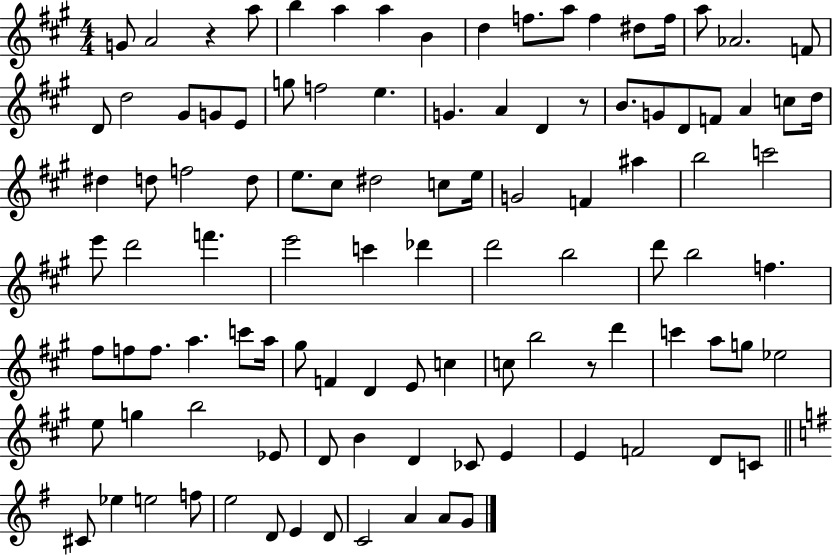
{
  \clef treble
  \numericTimeSignature
  \time 4/4
  \key a \major
  g'8 a'2 r4 a''8 | b''4 a''4 a''4 b'4 | d''4 f''8. a''8 f''4 dis''8 f''16 | a''8 aes'2. f'8 | \break d'8 d''2 gis'8 g'8 e'8 | g''8 f''2 e''4. | g'4. a'4 d'4 r8 | b'8. g'8 d'8 f'8 a'4 c''8 d''16 | \break dis''4 d''8 f''2 d''8 | e''8. cis''8 dis''2 c''8 e''16 | g'2 f'4 ais''4 | b''2 c'''2 | \break e'''8 d'''2 f'''4. | e'''2 c'''4 des'''4 | d'''2 b''2 | d'''8 b''2 f''4. | \break fis''8 f''8 f''8. a''4. c'''8 a''16 | gis''8 f'4 d'4 e'8 c''4 | c''8 b''2 r8 d'''4 | c'''4 a''8 g''8 ees''2 | \break e''8 g''4 b''2 ees'8 | d'8 b'4 d'4 ces'8 e'4 | e'4 f'2 d'8 c'8 | \bar "||" \break \key g \major cis'8 ees''4 e''2 f''8 | e''2 d'8 e'4 d'8 | c'2 a'4 a'8 g'8 | \bar "|."
}